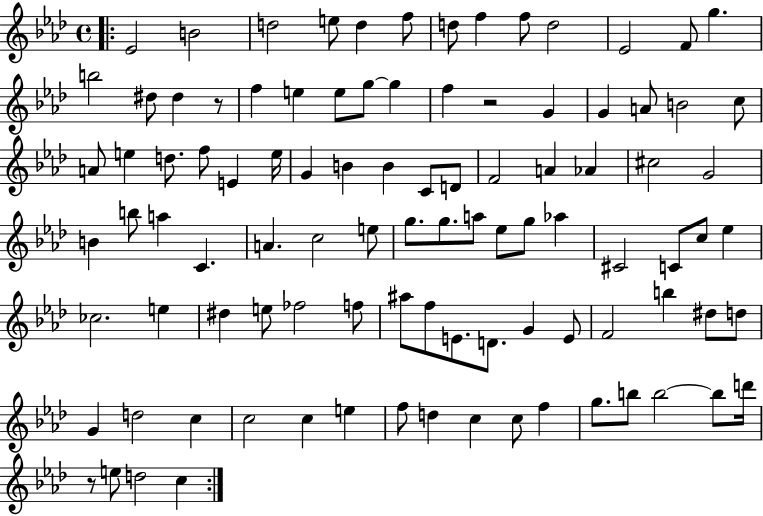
X:1
T:
M:C
L:1/8
K:Ab
|: E4 =B4 | =d4 =e =d2 f | =d f2 f =d4 | E4 F g3 |
=b4 ^d ^d2 z | f2 =e2 =e g- g2 | f2 z4 G2 | G2 =A =B4 c |
=A =e2 =d3/2 f =E2 =e/2 | G2 =B2 =B2 C =D | F4 =A2 _A2 | ^c4 G4 |
=B2 =b =a2 C3 | =A3 c4 =e | g3/2 g3/2 =a e g _a2 | ^C4 =C =c e2 |
_c6 =e2 | ^d2 =e _f4 =f | ^a f =E3/2 =D3/2 G2 =E | F4 =b2 ^d =d |
G2 =d4 c2 | c4 c2 =e2 | f =d2 c2 c f2 | g3/2 =b =b4- =b =d'/2 |
z =e =d4 c2 :|